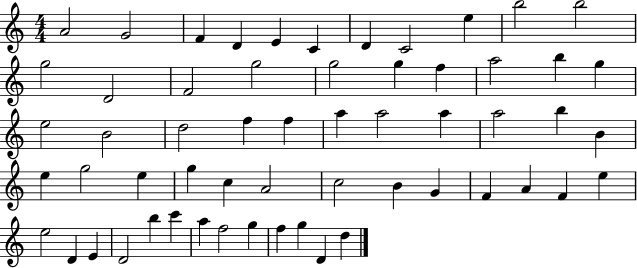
A4/h G4/h F4/q D4/q E4/q C4/q D4/q C4/h E5/q B5/h B5/h G5/h D4/h F4/h G5/h G5/h G5/q F5/q A5/h B5/q G5/q E5/h B4/h D5/h F5/q F5/q A5/q A5/h A5/q A5/h B5/q B4/q E5/q G5/h E5/q G5/q C5/q A4/h C5/h B4/q G4/q F4/q A4/q F4/q E5/q E5/h D4/q E4/q D4/h B5/q C6/q A5/q F5/h G5/q F5/q G5/q D4/q D5/q